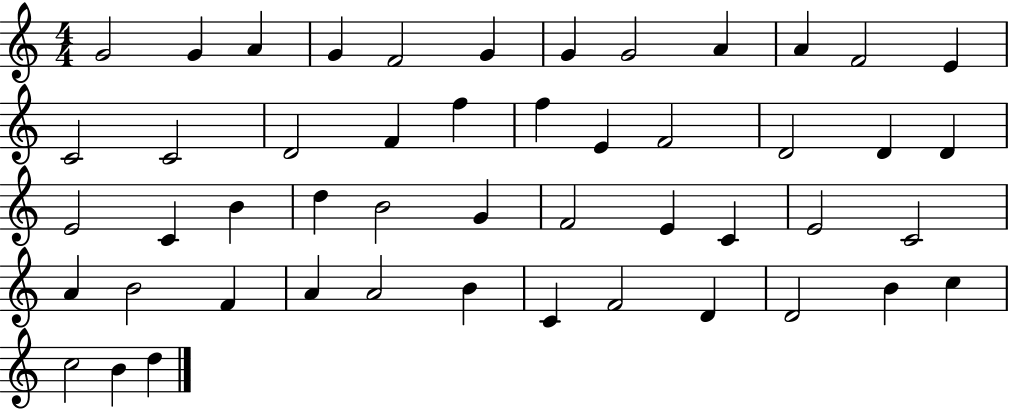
X:1
T:
M:4/4
L:1/8
K:C
G4 G2 A2 | G2 F4 G2 | G2 G4 A2 | A2 F4 E2 |
C4 C4 | D4 F2 f2 | f2 E2 F4 | D4 D2 D2 |
E4 C2 B2 | d2 B4 G2 | F4 E2 C2 | E4 C4 |
A2 B4 F2 | A2 A4 B2 | C2 F4 D2 | D4 B2 c2 |
c4 B2 d2 |]